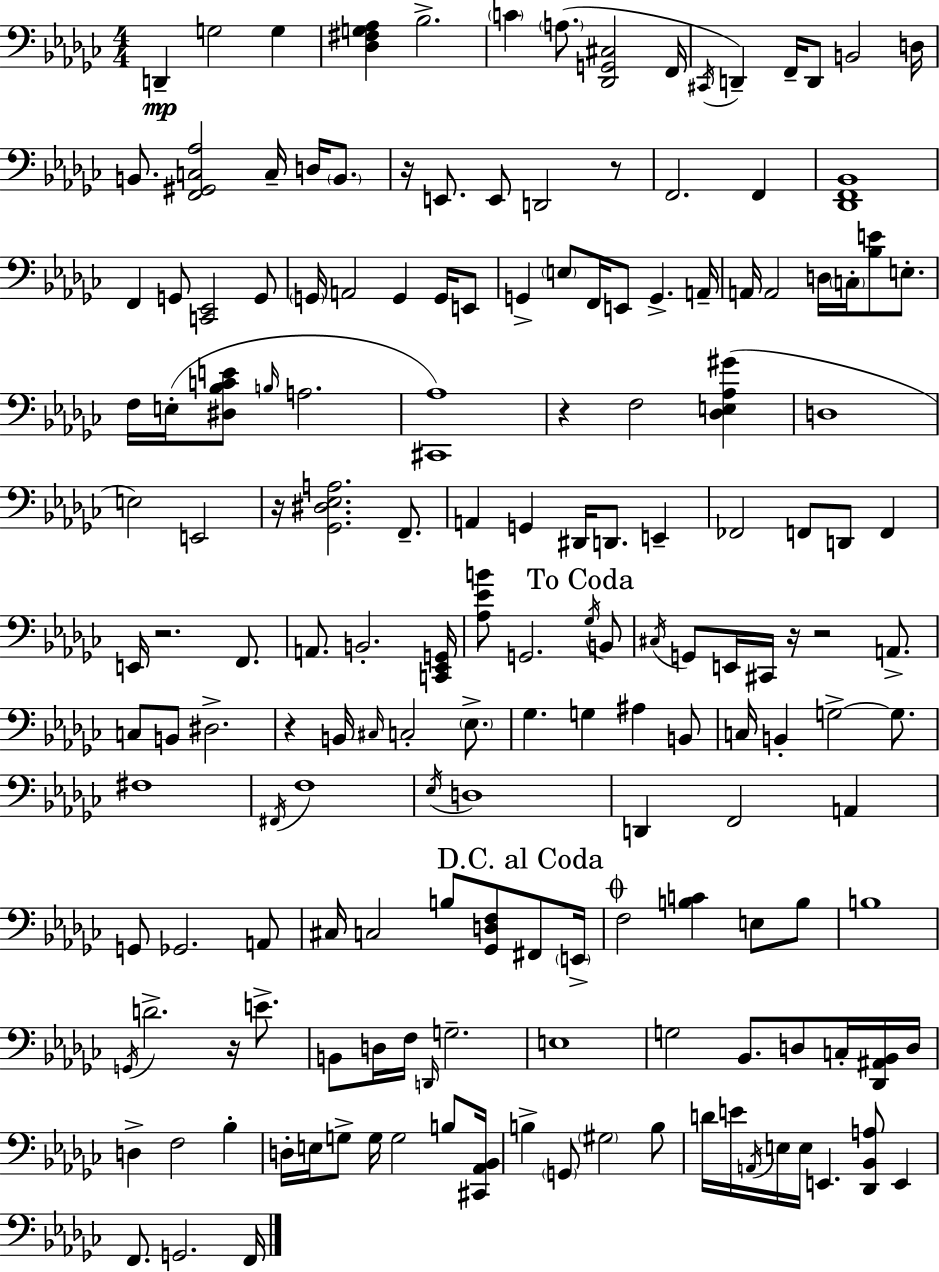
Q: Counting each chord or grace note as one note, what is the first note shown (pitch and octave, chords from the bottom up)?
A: D2